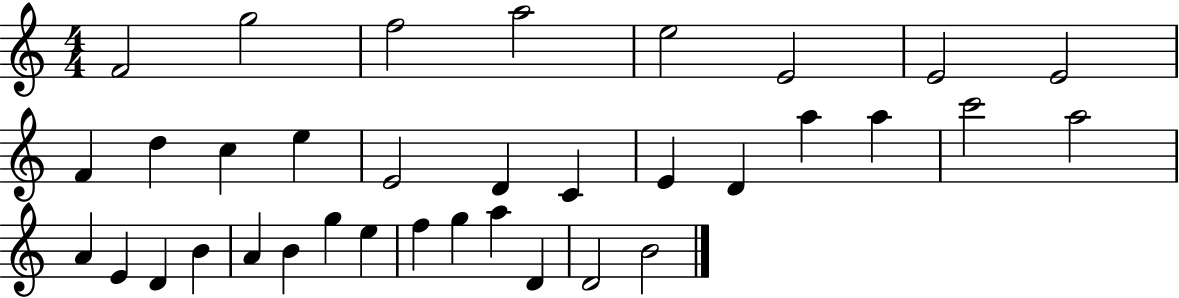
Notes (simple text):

F4/h G5/h F5/h A5/h E5/h E4/h E4/h E4/h F4/q D5/q C5/q E5/q E4/h D4/q C4/q E4/q D4/q A5/q A5/q C6/h A5/h A4/q E4/q D4/q B4/q A4/q B4/q G5/q E5/q F5/q G5/q A5/q D4/q D4/h B4/h